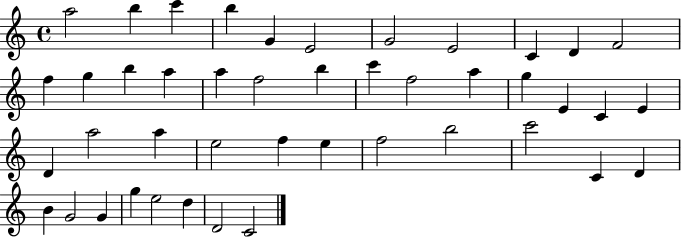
{
  \clef treble
  \time 4/4
  \defaultTimeSignature
  \key c \major
  a''2 b''4 c'''4 | b''4 g'4 e'2 | g'2 e'2 | c'4 d'4 f'2 | \break f''4 g''4 b''4 a''4 | a''4 f''2 b''4 | c'''4 f''2 a''4 | g''4 e'4 c'4 e'4 | \break d'4 a''2 a''4 | e''2 f''4 e''4 | f''2 b''2 | c'''2 c'4 d'4 | \break b'4 g'2 g'4 | g''4 e''2 d''4 | d'2 c'2 | \bar "|."
}